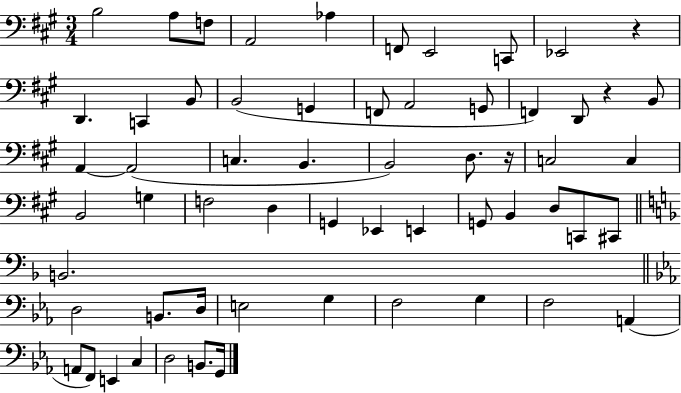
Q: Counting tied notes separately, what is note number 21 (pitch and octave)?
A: A2